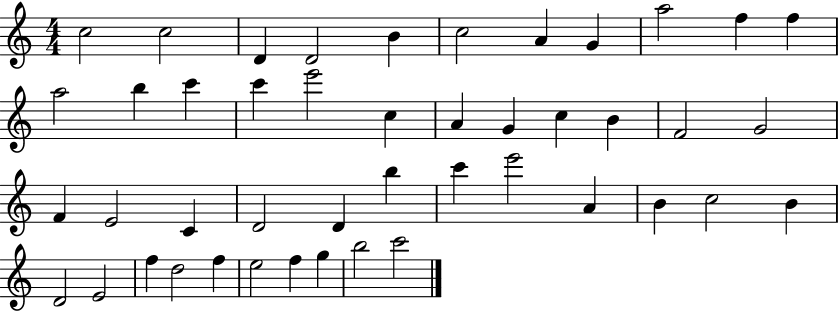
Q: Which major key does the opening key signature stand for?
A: C major